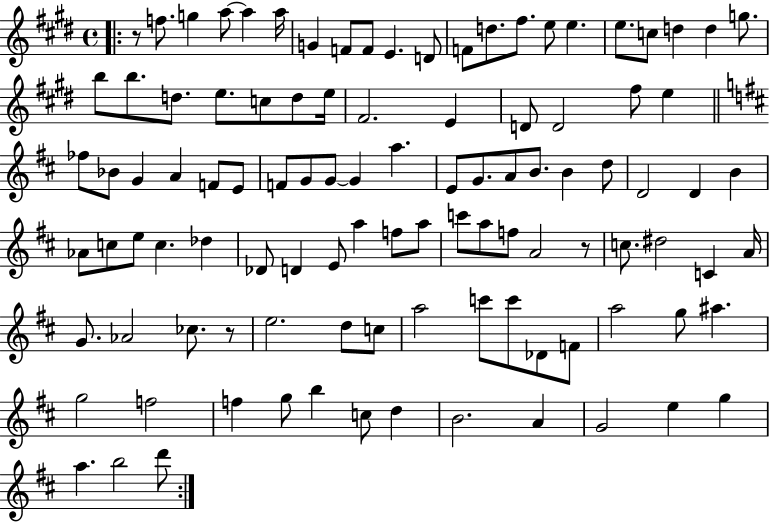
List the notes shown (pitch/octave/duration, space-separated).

R/e F5/e. G5/q A5/e A5/q A5/s G4/q F4/e F4/e E4/q. D4/e F4/e D5/e. F#5/e. E5/e E5/q. E5/e. C5/e D5/q D5/q G5/e. B5/e B5/e. D5/e. E5/e. C5/e D5/e E5/s F#4/h. E4/q D4/e D4/h F#5/e E5/q Fb5/e Bb4/e G4/q A4/q F4/e E4/e F4/e G4/e G4/e G4/q A5/q. E4/e G4/e. A4/e B4/e. B4/q D5/e D4/h D4/q B4/q Ab4/e C5/e E5/e C5/q. Db5/q Db4/e D4/q E4/e A5/q F5/e A5/e C6/e A5/e F5/e A4/h R/e C5/e. D#5/h C4/q A4/s G4/e. Ab4/h Cb5/e. R/e E5/h. D5/e C5/e A5/h C6/e C6/e Db4/e F4/e A5/h G5/e A#5/q. G5/h F5/h F5/q G5/e B5/q C5/e D5/q B4/h. A4/q G4/h E5/q G5/q A5/q. B5/h D6/e